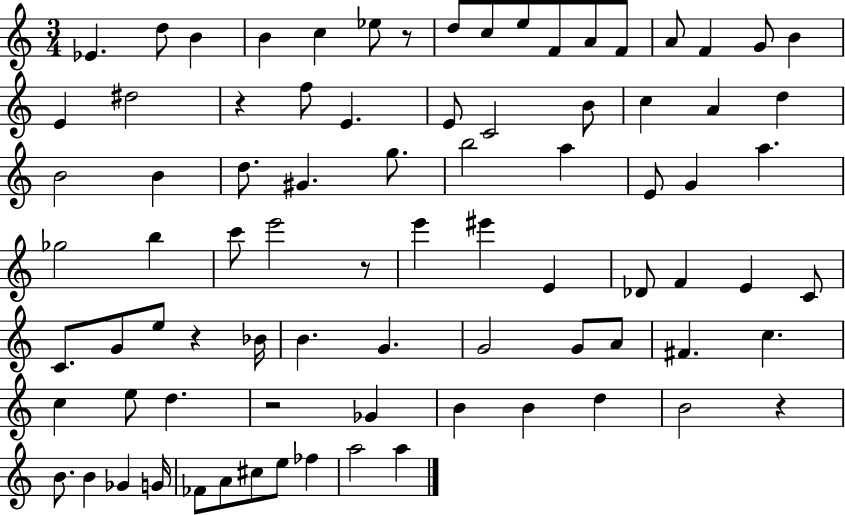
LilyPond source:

{
  \clef treble
  \numericTimeSignature
  \time 3/4
  \key c \major
  ees'4. d''8 b'4 | b'4 c''4 ees''8 r8 | d''8 c''8 e''8 f'8 a'8 f'8 | a'8 f'4 g'8 b'4 | \break e'4 dis''2 | r4 f''8 e'4. | e'8 c'2 b'8 | c''4 a'4 d''4 | \break b'2 b'4 | d''8. gis'4. g''8. | b''2 a''4 | e'8 g'4 a''4. | \break ges''2 b''4 | c'''8 e'''2 r8 | e'''4 eis'''4 e'4 | des'8 f'4 e'4 c'8 | \break c'8. g'8 e''8 r4 bes'16 | b'4. g'4. | g'2 g'8 a'8 | fis'4. c''4. | \break c''4 e''8 d''4. | r2 ges'4 | b'4 b'4 d''4 | b'2 r4 | \break b'8. b'4 ges'4 g'16 | fes'8 a'8 cis''8 e''8 fes''4 | a''2 a''4 | \bar "|."
}